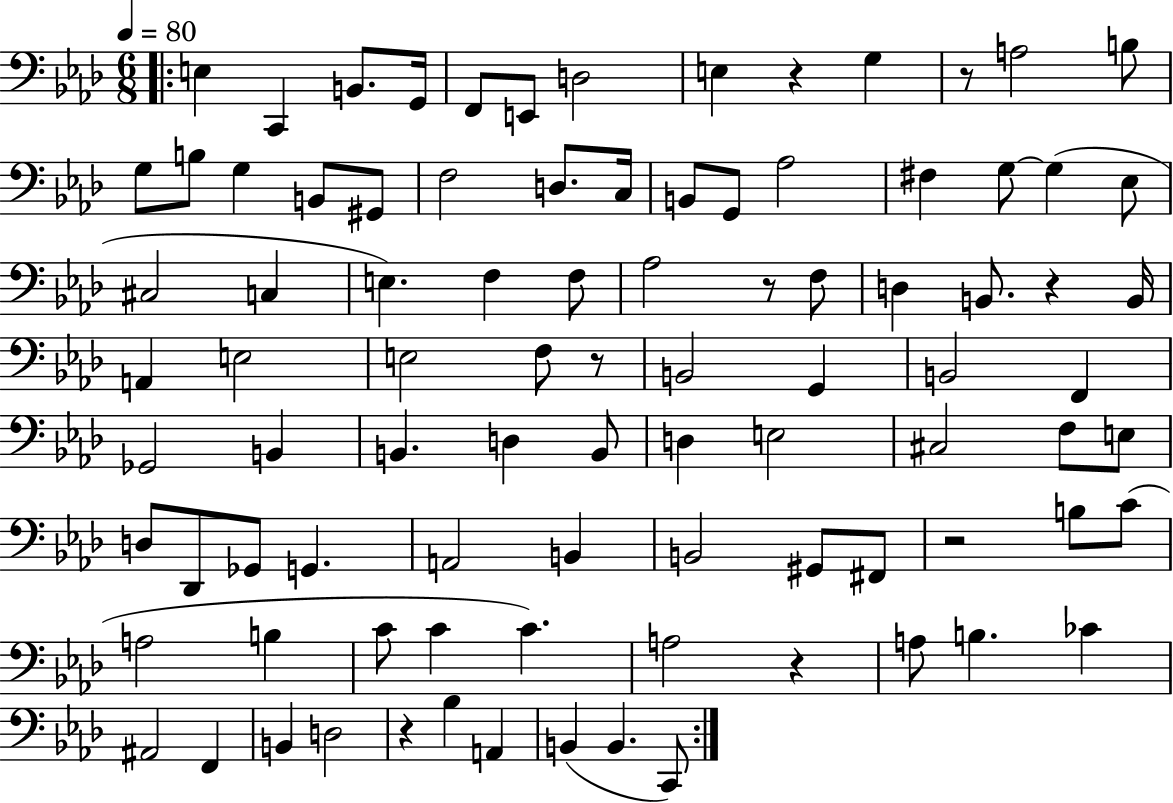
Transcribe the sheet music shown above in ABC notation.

X:1
T:
M:6/8
L:1/8
Q:1/4=80
K:Ab clef=bass
|: =E,2 C,,2 =B,,3/2 G,,/2 | F,, =E,, =D,4 | =E,2 z2 G,2 | z =A,4 =B, |
G, =B, G,2 =B,, ^G,, | F,4 =D,3/2 C,/2 | =B,, G,, A,4 | ^F,2 G,- (G,2 E, |
^C,4 =C,2 | =E,3) F,2 F, | A,4 z F, | =D,2 =B,,3/2 z2 =B,,/2 |
=A,,2 =E,4 | =E,4 F, z | =B,,4 G,,2 | =B,,4 F,,2 |
_G,,4 =B,,2 | =B,,3 =D,2 =B,, | =D,2 =E,4 | ^C,4 F, =E, |
=D, _D,, _G,, =G,,3 | =A,,4 =B,,2 | =B,,4 ^G,, ^F,, | z4 =B, (C |
=A,4 =B,2 | C C2 C3) | =A,4 z2 | =A, =B,3 _C2 |
^A,,4 F,,2 | =B,,2 =D,4 | z2 B,2 =A,,2 | (=B,,2 =B,,3 C,,) :|